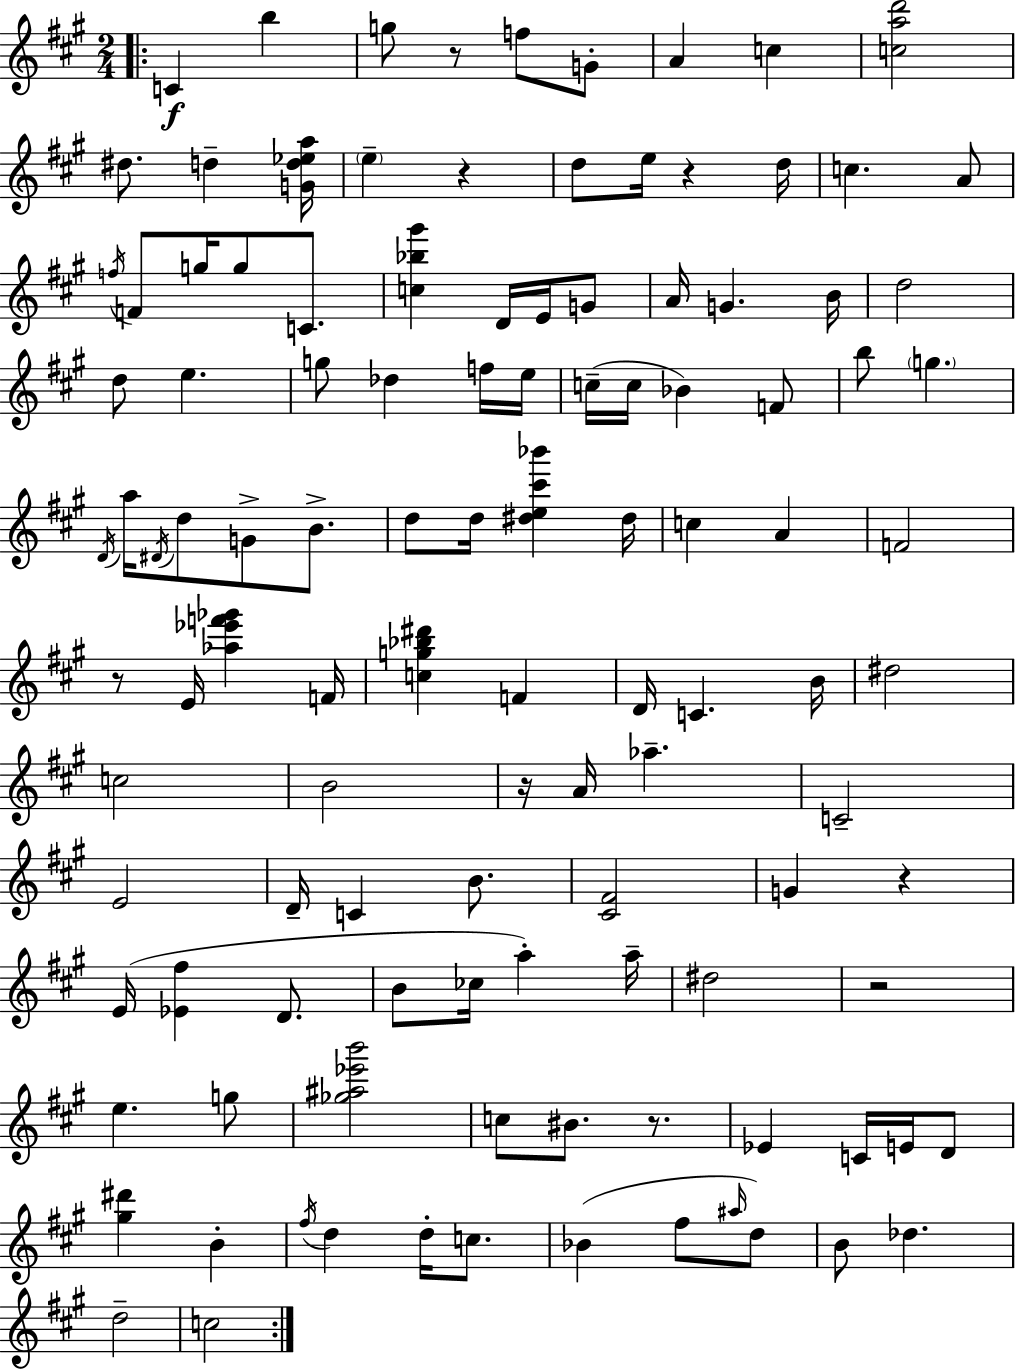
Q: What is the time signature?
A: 2/4